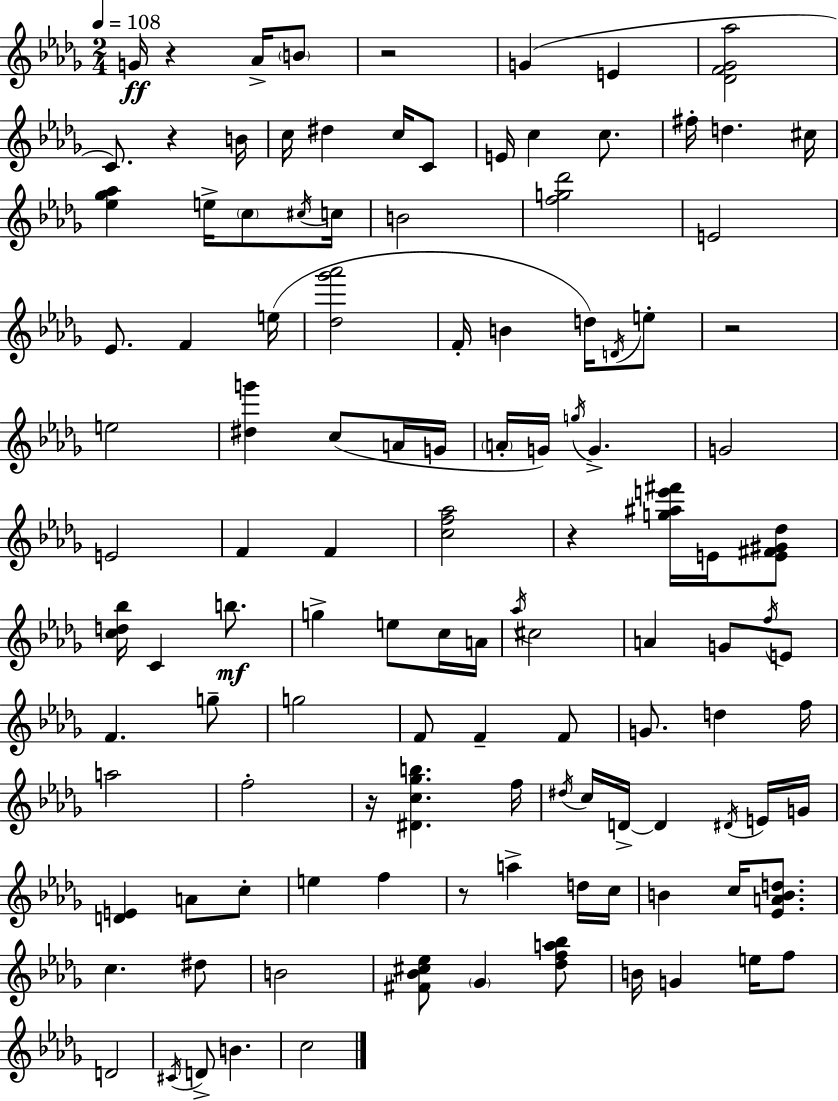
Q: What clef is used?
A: treble